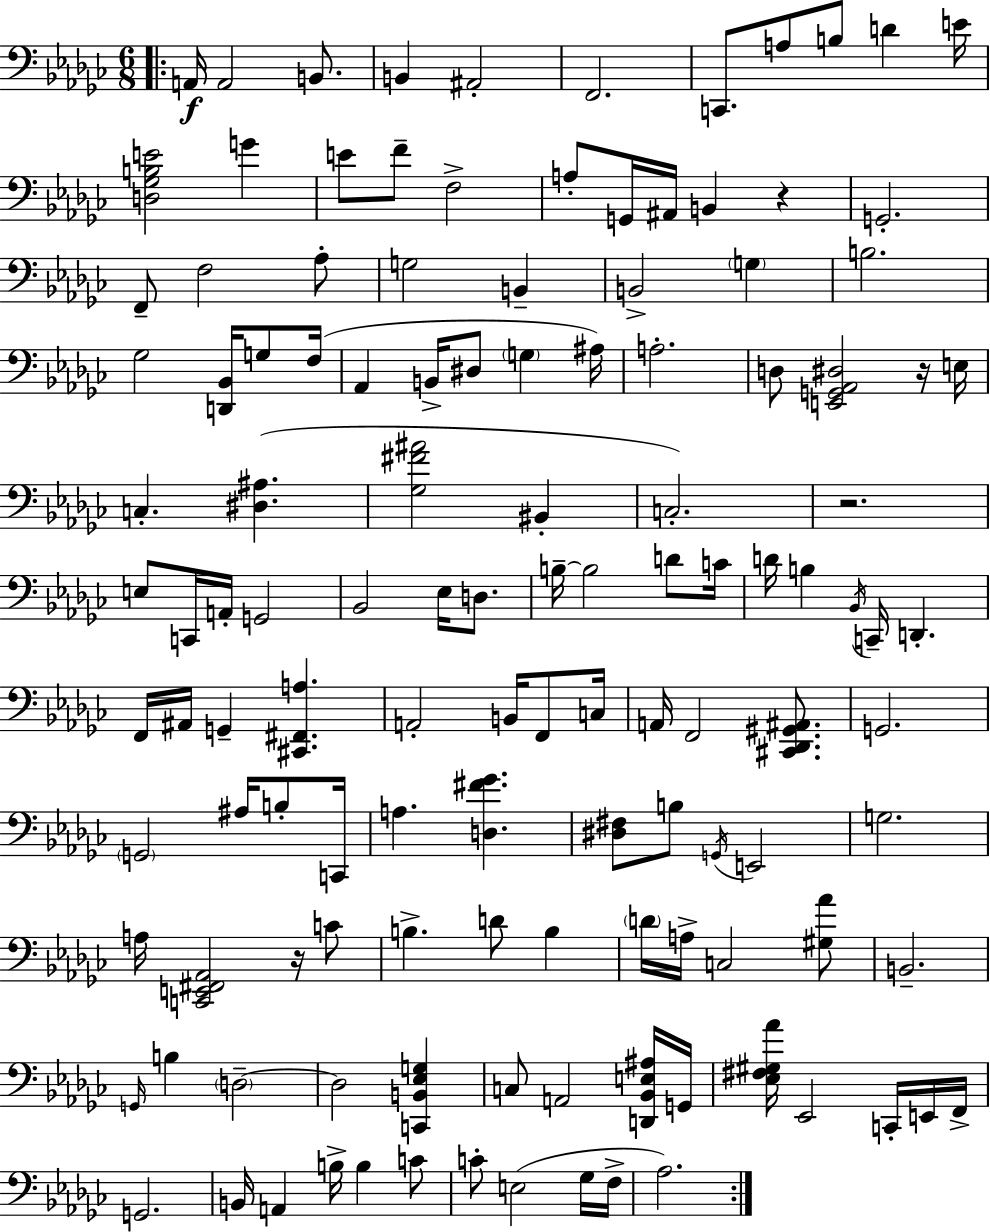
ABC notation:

X:1
T:
M:6/8
L:1/8
K:Ebm clef=bass
|: !f!=A,,/2 =A,,4 =B,,3/2 | =B,,2 .^A,,4 | F,,6 | =C,,3/2 =A, =B, =D2 =E/2 |
[=D,G,=B,=E]4 =G2 | =E !tenuto!F !accent!F,4 | .=A, =G,,/2 ^A,,/2 =B,,2 z2 | .=G,,6 |
!tenuto!F,, F,4 .A, | =G,4 !tenuto!=B,,2 | !accent!=B,,4 =G,2 | =B,6 |
G,4 [=D,,B,,]/2 =G, (F,/2 | A,,2 !accent!=B,,/2 ^D, =G,2 ^A,/2) | .=A,6 | =D, [=E,,=G,,A,,^D,]4 z/2 =E,/2 |
.=C,3 ([^D,^A,]3 | [G,^F^A]4 .^B,,2 | .=C,6) | z6 |
=E, =C,,/2 .=A,,/2 =G,,4 | B,,4 E,/2 =D,3/2 | !tenuto!=B,/2- =B,4 =D =C/2 | =D/2 =B,2 {/_B,,/2} !tenuto!=C,,/2 .=D,,3 |
F,,/2 ^A,,/2 !tenuto!=G,,2 [^C,,^F,,=A,]3 | .=A,,4 =B,,/2 F,, =C,/2 | =A,,/2 F,,4 [^C,,D,,^G,,^A,,]3/2 | =G,,6 |
=G,,4 ^A,/2 .=B, =C,,/2 | =A,3 [=D,^FG]3 | [^D,^F,] =B, {/=G,,/2} =E,,4 | =G,6 |
=A,/2 [=C,,=E,,^F,,_A,,]4 z/2 =C | !accent!=B,3 =D =B,2 | =D/2 !accent!=A,/2 =C,4 [^G,_A] | !tenuto!=B,,6 |
{=G,,/2} =B,2 !tenuto!=D,4- | =D,4 [=C,,=B,,E,=G,]2 | =C, =A,,4 [=D,,B,,=E,^A,]/2 =G,,/2 | [E,^F,^G,A]/2 E,,4 .=C,,/2 =E,,/2 !accent!=F,,/2 |
=G,,6 | =B,,/2 =A,,2 !accent!=B,/2 =B,2 =C | .=C (=E,4 G,/2 !accent!F,/2 | A,6) :|